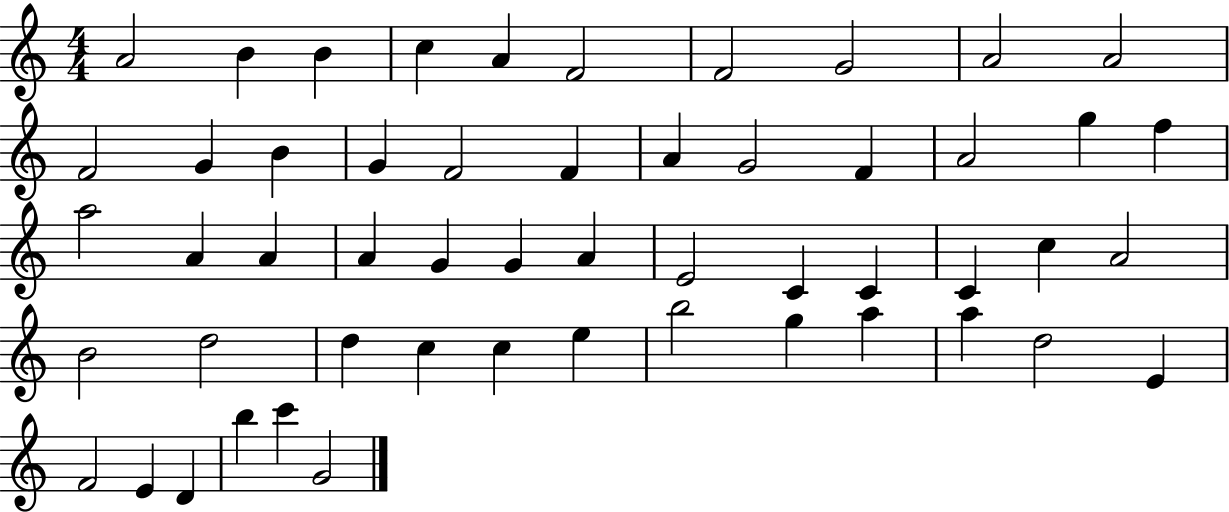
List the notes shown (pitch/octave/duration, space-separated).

A4/h B4/q B4/q C5/q A4/q F4/h F4/h G4/h A4/h A4/h F4/h G4/q B4/q G4/q F4/h F4/q A4/q G4/h F4/q A4/h G5/q F5/q A5/h A4/q A4/q A4/q G4/q G4/q A4/q E4/h C4/q C4/q C4/q C5/q A4/h B4/h D5/h D5/q C5/q C5/q E5/q B5/h G5/q A5/q A5/q D5/h E4/q F4/h E4/q D4/q B5/q C6/q G4/h